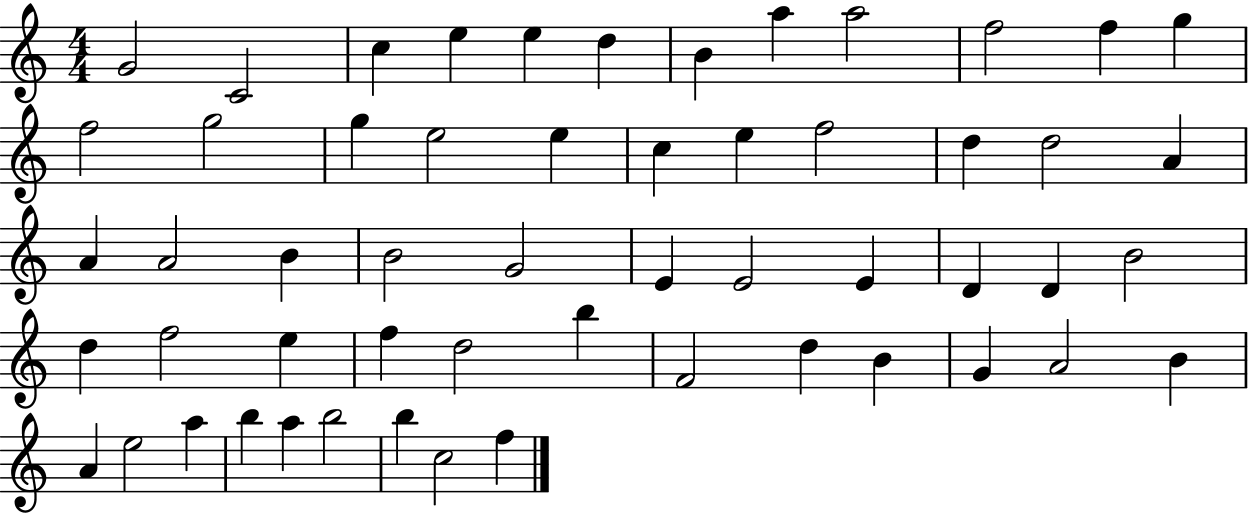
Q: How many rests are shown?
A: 0